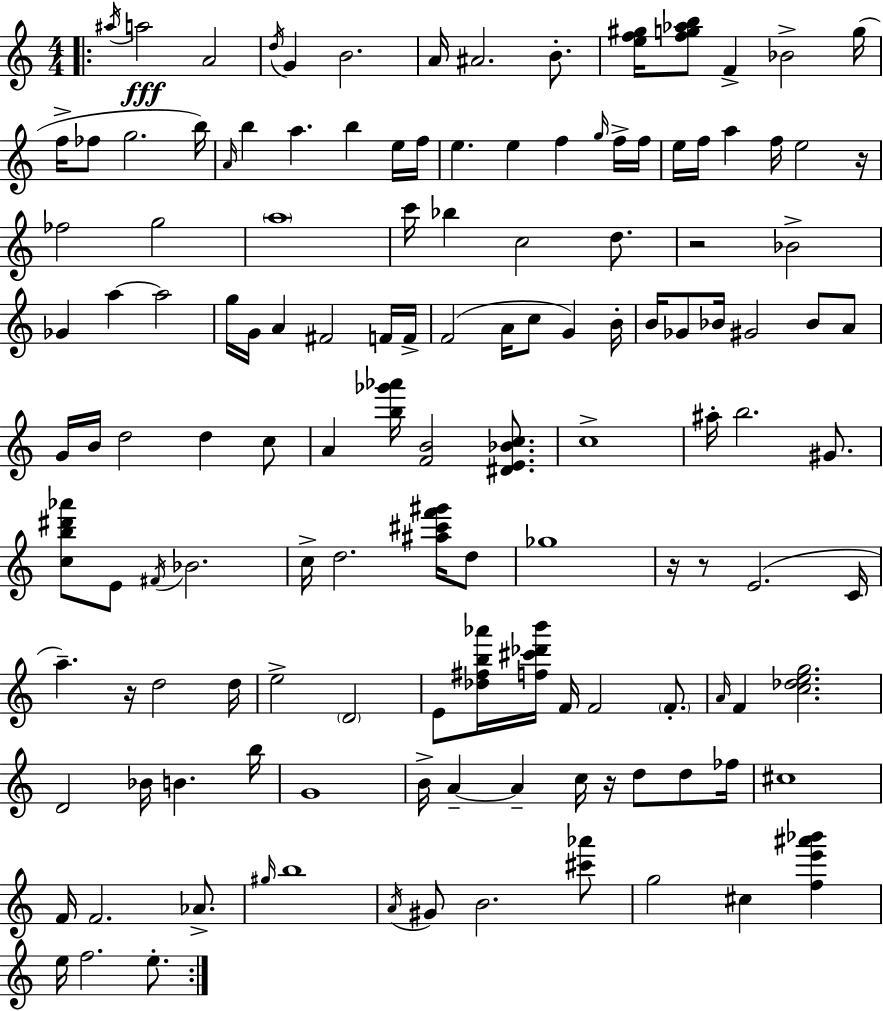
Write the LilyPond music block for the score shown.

{
  \clef treble
  \numericTimeSignature
  \time 4/4
  \key c \major
  \repeat volta 2 { \bar ".|:" \acciaccatura { ais''16 }\fff a''2 a'2 | \acciaccatura { d''16 } g'4 b'2. | a'16 ais'2. b'8.-. | <e'' f'' gis''>16 <f'' g'' aes'' b''>8 f'4-> bes'2-> g''16( | \break f''16-> fes''8 g''2. b''16) | \grace { a'16 } b''4 a''4. b''4 e''16 f''16 | e''4. e''4 f''4 \grace { g''16 } f''16-> f''16 | e''16 f''16 a''4 f''16 e''2 r16 | \break fes''2 g''2 | \parenthesize a''1 | c'''16 bes''4 c''2 d''8. | r2 bes'2-> | \break ges'4 a''4~ a''2 | g''16 g'16 a'4 fis'2 f'16 f'16-> | f'2( a'16 c''8 g'4) b'16-. | b'16 ges'8 bes'16 gis'2 bes'8 a'8 | \break g'16 b'16 d''2 d''4 c''8 | a'4 <b'' ges''' aes'''>16 <f' b'>2 <dis' e' bes' c''>8. | c''1-> | ais''16-. b''2. gis'8. | \break <c'' b'' dis''' aes'''>8 e'8 \acciaccatura { fis'16 } bes'2. | c''16-> d''2. <ais'' cis''' f''' gis'''>16 d''8 | ges''1 | r16 r8 e'2.( c'16 | \break a''4.--) r16 d''2 d''16 | e''2-> \parenthesize d'2 | e'8 <des'' fis'' b'' aes'''>16 <f'' cis''' des''' b'''>16 f'16 f'2 \parenthesize f'8.-. | \grace { a'16 } f'4 <c'' des'' e'' g''>2. | \break d'2 bes'16 b'4. b''16 | g'1 | b'16-> a'4--~ a'4-- c''16 r16 d''8 d''8 fes''16 | cis''1 | \break f'16 f'2. aes'8.-> | \grace { gis''16 } b''1 | \acciaccatura { a'16 } gis'8 b'2. <cis''' aes'''>8 | g''2 cis''4 <f'' e''' ais''' bes'''>4 | \break e''16 f''2. e''8.-. | }
}